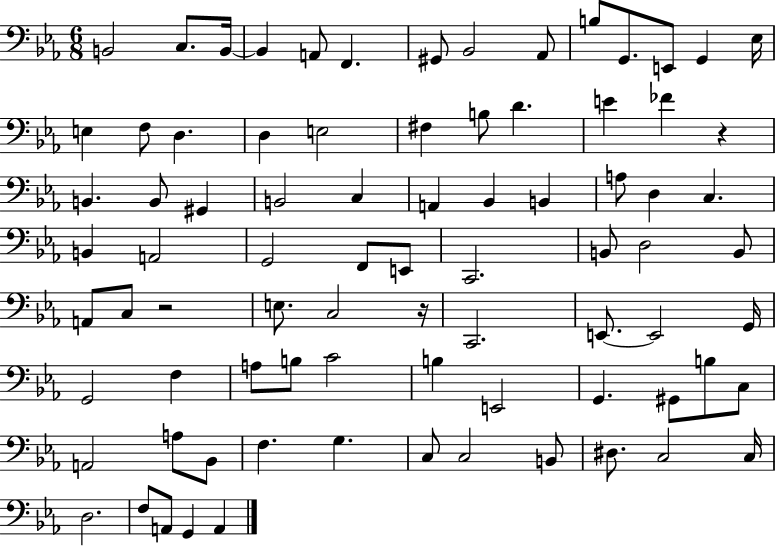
{
  \clef bass
  \numericTimeSignature
  \time 6/8
  \key ees \major
  b,2 c8. b,16~ | b,4 a,8 f,4. | gis,8 bes,2 aes,8 | b8 g,8. e,8 g,4 ees16 | \break e4 f8 d4. | d4 e2 | fis4 b8 d'4. | e'4 fes'4 r4 | \break b,4. b,8 gis,4 | b,2 c4 | a,4 bes,4 b,4 | a8 d4 c4. | \break b,4 a,2 | g,2 f,8 e,8 | c,2. | b,8 d2 b,8 | \break a,8 c8 r2 | e8. c2 r16 | c,2. | e,8.~ e,2 g,16 | \break g,2 f4 | a8 b8 c'2 | b4 e,2 | g,4. gis,8 b8 c8 | \break a,2 a8 bes,8 | f4. g4. | c8 c2 b,8 | dis8. c2 c16 | \break d2. | f8 a,8 g,4 a,4 | \bar "|."
}